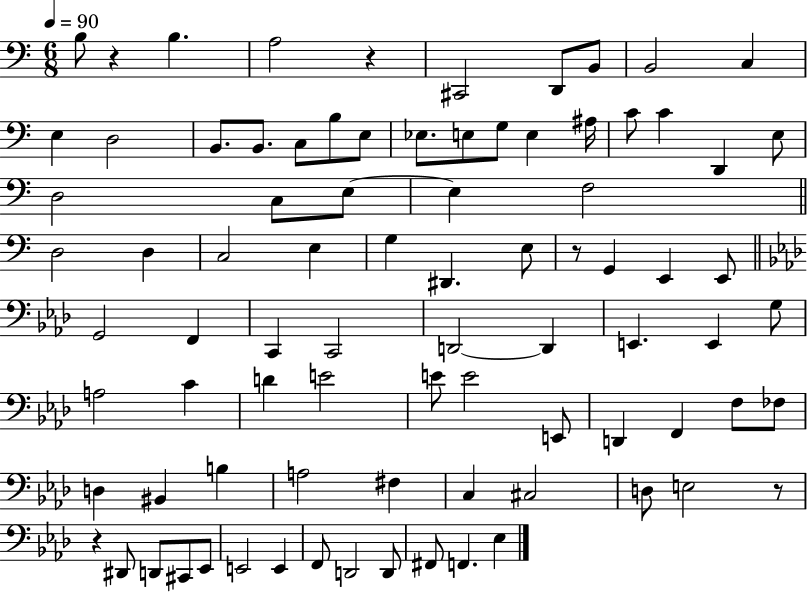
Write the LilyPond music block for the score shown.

{
  \clef bass
  \numericTimeSignature
  \time 6/8
  \key c \major
  \tempo 4 = 90
  b8 r4 b4. | a2 r4 | cis,2 d,8 b,8 | b,2 c4 | \break e4 d2 | b,8. b,8. c8 b8 e8 | ees8. e8 g8 e4 ais16 | c'8 c'4 d,4 e8 | \break d2 c8 e8~ | e4 f2 | \bar "||" \break \key c \major d2 d4 | c2 e4 | g4 dis,4. e8 | r8 g,4 e,4 e,8 | \break \bar "||" \break \key f \minor g,2 f,4 | c,4 c,2 | d,2~ d,4 | e,4. e,4 g8 | \break a2 c'4 | d'4 e'2 | e'8 e'2 e,8 | d,4 f,4 f8 fes8 | \break d4 bis,4 b4 | a2 fis4 | c4 cis2 | d8 e2 r8 | \break r4 dis,8 d,8 cis,8 ees,8 | e,2 e,4 | f,8 d,2 d,8 | fis,8 f,4. ees4 | \break \bar "|."
}